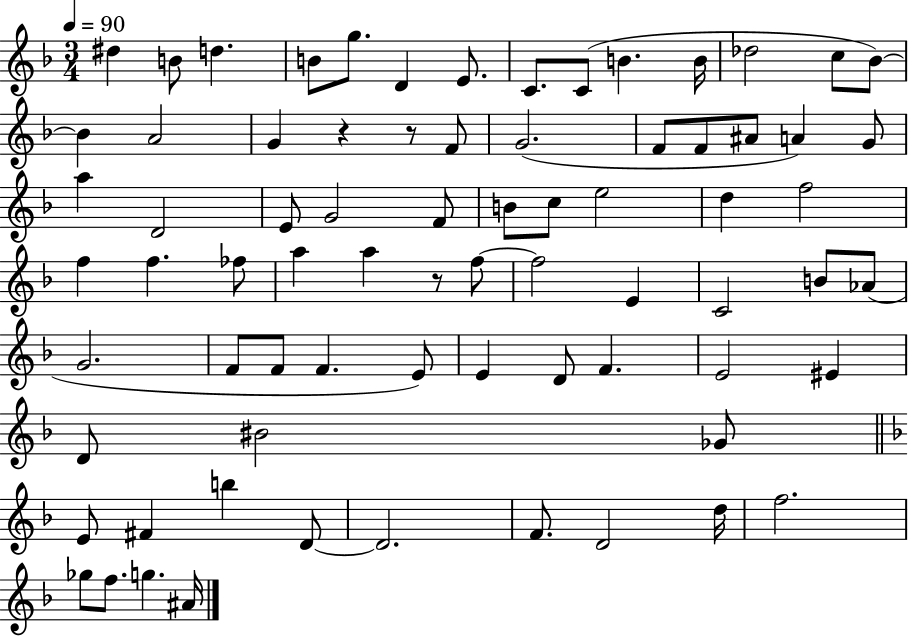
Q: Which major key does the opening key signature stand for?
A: F major